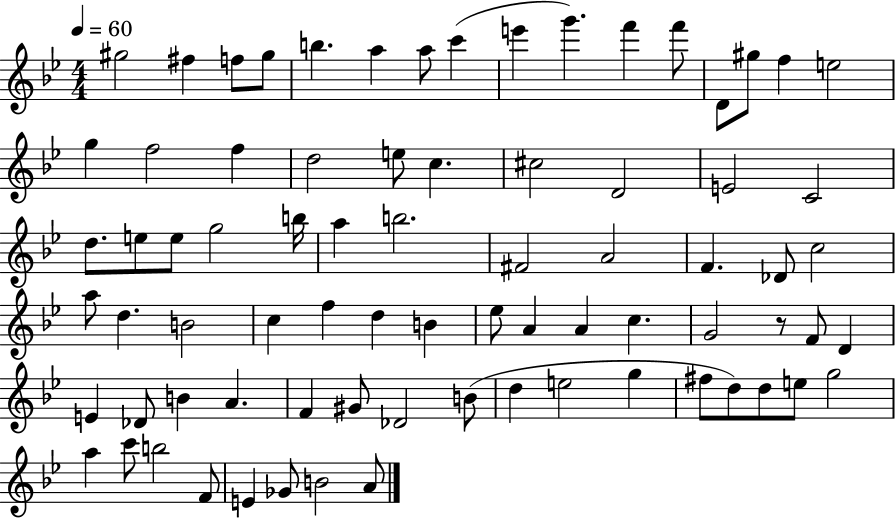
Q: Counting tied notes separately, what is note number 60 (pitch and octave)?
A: B4